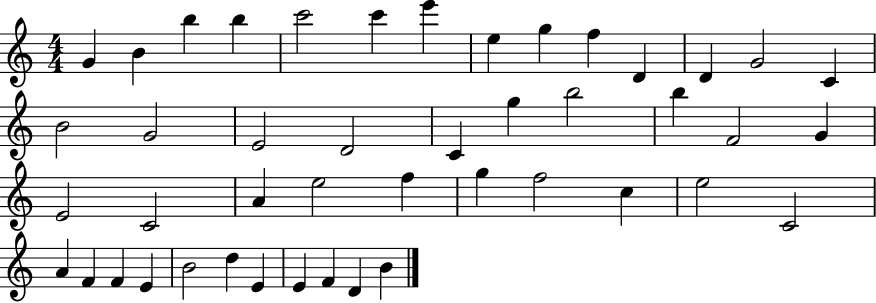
X:1
T:
M:4/4
L:1/8
K:C
G2 B2 b2 b2 | c'4 c'2 e'2 | e2 g2 f2 D2 | D2 G4 C2 |
B4 G4 | E4 D4 | C2 g2 b4 | b2 F4 G2 |
E4 C4 | A2 e4 f2 | g2 f4 c2 | e4 C4 |
A2 F2 F2 E2 | B4 d2 E2 | E2 F2 D2 B2 |]